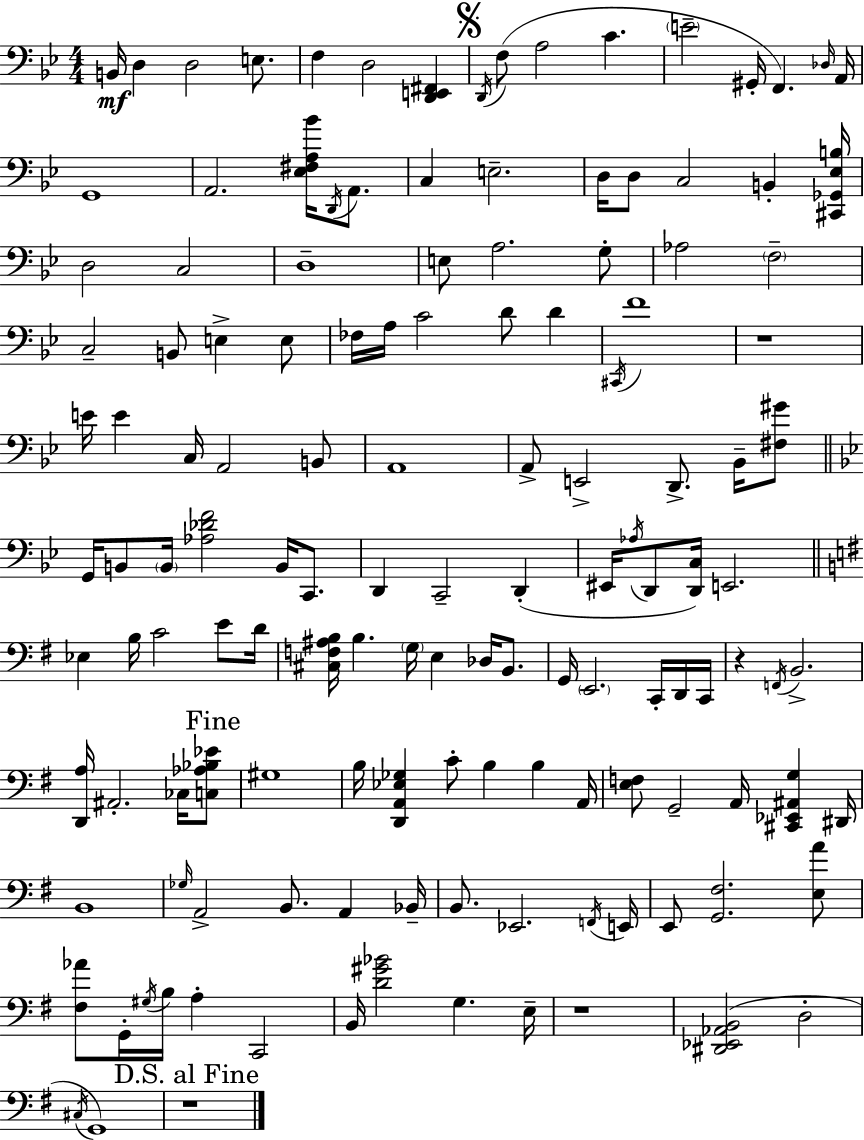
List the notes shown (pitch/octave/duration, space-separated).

B2/s D3/q D3/h E3/e. F3/q D3/h [D2,E2,F#2]/q {D2/s} F3/e A3/h C4/q. E4/h G#2/s F2/q. {Db3/s} A2/s G2/w A2/h. [Eb3,F#3,A3,Bb4]/s {D2/s} A2/e. C3/q E3/h. D3/s D3/e C3/h B2/q [C#2,Gb2,Eb3,B3]/s D3/h C3/h D3/w E3/e A3/h. G3/e Ab3/h F3/h C3/h B2/e E3/q E3/e Fb3/s A3/s C4/h D4/e D4/q {C#2/s} F4/w R/w E4/s E4/q C3/s A2/h B2/e A2/w A2/e E2/h D2/e. Bb2/s [F#3,G#4]/e G2/s B2/e B2/s [Ab3,Db4,F4]/h B2/s C2/e. D2/q C2/h D2/q E#2/s {Ab3/s} D2/e [D2,C3]/s E2/h. Eb3/q B3/s C4/h E4/e D4/s [C#3,F3,A#3,B3]/s B3/q. G3/s E3/q Db3/s B2/e. G2/s E2/h. C2/s D2/s C2/s R/q {F2/s} B2/h. [D2,A3]/s A#2/h. Cb3/s [C3,Ab3,Bb3,Eb4]/e G#3/w B3/s [D2,A2,Eb3,Gb3]/q C4/e B3/q B3/q A2/s [E3,F3]/e G2/h A2/s [C#2,Eb2,A#2,G3]/q D#2/s B2/w {Gb3/s} A2/h B2/e. A2/q Bb2/s B2/e. Eb2/h. {F2/s} E2/s E2/e [G2,F#3]/h. [E3,A4]/e [F#3,Ab4]/e G2/s {G#3/s} B3/s A3/q C2/h B2/s [D4,G#4,Bb4]/h G3/q. E3/s R/w [D#2,Eb2,Ab2,B2]/h D3/h {C#3/s} G2/w R/w